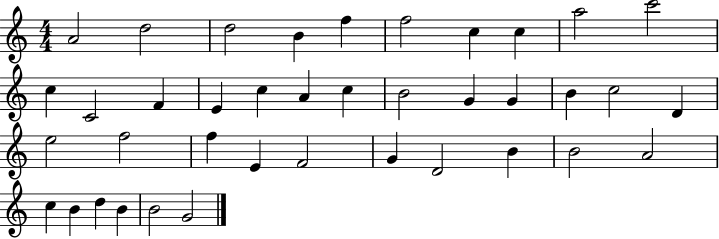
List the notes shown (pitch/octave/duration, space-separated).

A4/h D5/h D5/h B4/q F5/q F5/h C5/q C5/q A5/h C6/h C5/q C4/h F4/q E4/q C5/q A4/q C5/q B4/h G4/q G4/q B4/q C5/h D4/q E5/h F5/h F5/q E4/q F4/h G4/q D4/h B4/q B4/h A4/h C5/q B4/q D5/q B4/q B4/h G4/h